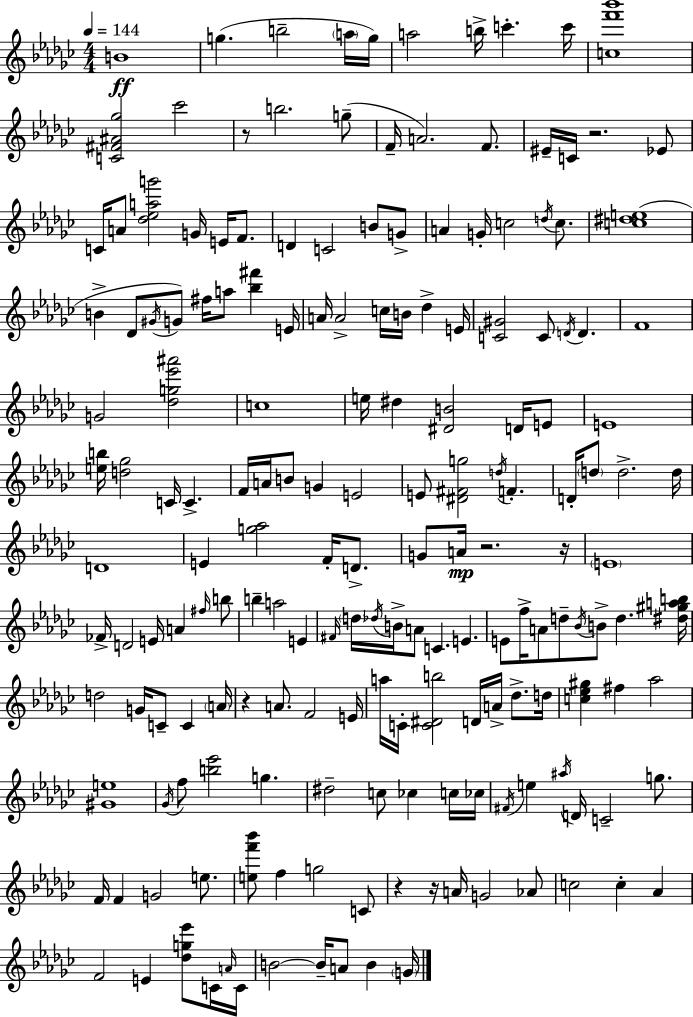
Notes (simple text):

B4/w G5/q. B5/h A5/s G5/s A5/h B5/s C6/q. C6/s [C5,F6,Bb6]/w [C4,F#4,A#4,Gb5]/h Cb6/h R/e B5/h. G5/e F4/s A4/h. F4/e. E#4/s C4/s R/h. Eb4/e C4/s A4/e [Db5,Eb5,A5,G6]/h G4/s E4/s F4/e. D4/q C4/h B4/e G4/e A4/q G4/s C5/h {D5/s} C5/e. [C5,D#5,E5]/w B4/q Db4/e {G#4/s} G4/e F#5/s A5/e [Bb5,F#6]/q E4/s A4/s A4/h C5/s B4/s Db5/q E4/s [C4,G#4]/h C4/e {D4/s} D4/q. F4/w G4/h [Db5,G5,Eb6,A#6]/h C5/w E5/s D#5/q [D#4,B4]/h D4/s E4/e E4/w [E5,B5]/s [D5,Gb5]/h C4/s C4/q. F4/s A4/s B4/e G4/q E4/h E4/e [D#4,F#4,G5]/h {D5/s} F4/q. D4/s D5/e D5/h. D5/s D4/w E4/q [G5,Ab5]/h F4/s D4/e. G4/e A4/s R/h. R/s E4/w Fb4/s D4/h E4/s A4/q {F#5/s} B5/e B5/q A5/h E4/q {F#4/s} D5/s {Db5/s} B4/s A4/e C4/q. E4/q. E4/e F5/s A4/e D5/e {Bb4/s} B4/e D5/q. [D#5,G#5,A5,B5]/s D5/h G4/s C4/e C4/q A4/s R/q A4/e. F4/h E4/s A5/s C4/s [C4,D#4,B5]/h D4/s A4/s Db5/e. D5/s [C5,Eb5,G#5]/q F#5/q Ab5/h [G#4,E5]/w {Gb4/s} F5/e [B5,Eb6]/h G5/q. D#5/h C5/e Cb5/q C5/s Cb5/s {F#4/s} E5/q {A#5/s} D4/s C4/h G5/e. F4/s F4/q G4/h E5/e. [E5,F6,Bb6]/e F5/q G5/h C4/e R/q R/s A4/s G4/h Ab4/e C5/h C5/q Ab4/q F4/h E4/q [Db5,G5,Eb6]/e C4/s {A4/s} C4/s B4/h B4/s A4/e B4/q G4/s